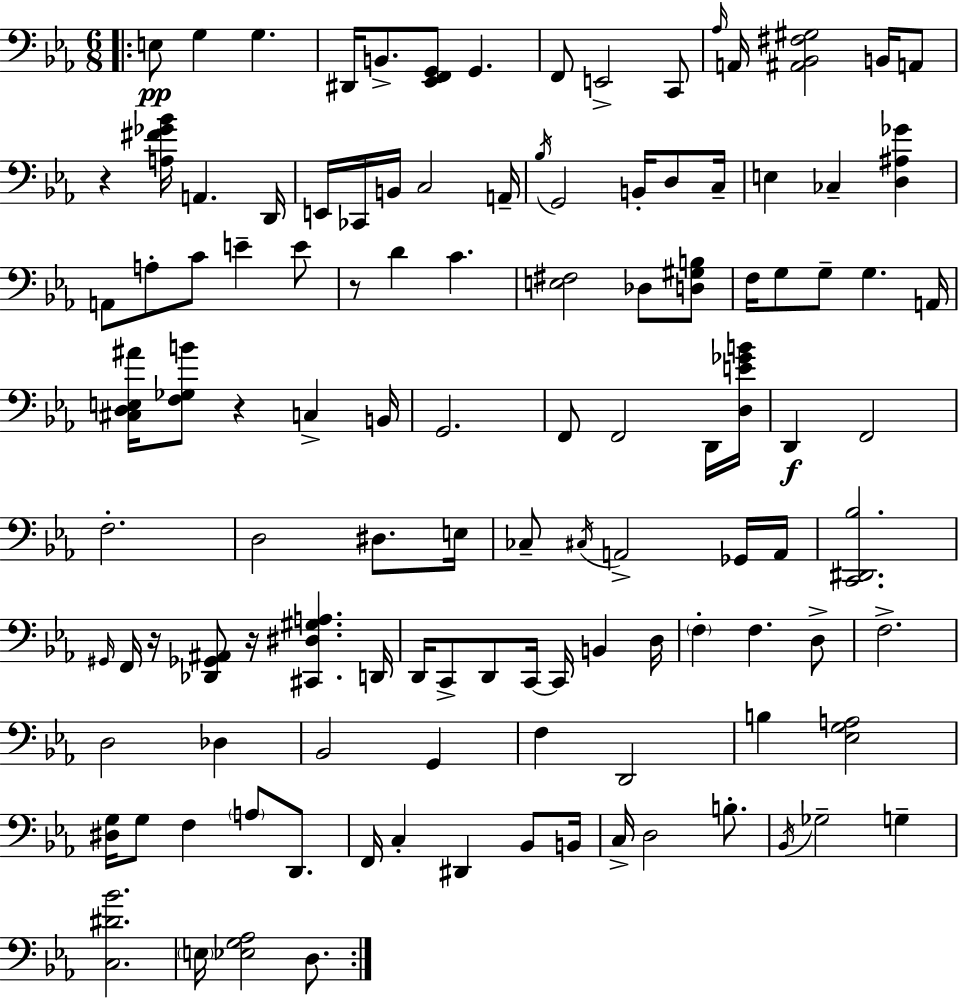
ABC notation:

X:1
T:
M:6/8
L:1/8
K:Eb clef=bass
|: !pp!=E, G,2 G,3 | ^D,,/2 !accent!=B,,3/2 [E,,F,,G,,] G,,3 | F,, !accent!=E,,4 C,, | {A,/2} =A,,/2 [^A,,B,,^F,^G,]4 =B,,/2 =A,, |
z2 [=A,^F_GB]/2 =A,,3 D,,/2 | =E,,/2 _C,,/2 =B,,/2 =C,4 !tenuto!=A,,/2 | {/B,/2} G,,4 .=B,,/2 D, !tenuto!C,/2 | =E,2 !tenuto!_C,2 [D,^A,_G]2 |
=A,, .=A, C !tenuto!=E2 =E | z D2 C3 | [=E,^F,]4 _D, [=D,^G,=B,] | F,/2 G, !tenuto!G, G,3 =A,,/2 |
[^C,D,=E,^A]/2 [F,_G,=B] z2 !accent!=C,2 =B,,/2 | G,,6 | F,, F,,4 D,,/2 [D,=E_G=B]/2 | !f!D,,2 F,,4 |
.F,6 | D,4 ^D,3/2 =E,/2 | !tenuto!_C, {/^C,/2} !accent!=A,,4 _G,,/2 =A,,/2 | [C,,^D,,B,]6 |
{^G,,/2} F,,/2 z/2 [_D,,_G,,^A,,] z/2 [^C,,^D,^G,=A,]3 =D,,/2 | D,,/2 !accent!C,, D,, C,,/2- C,,/2 =B,,2 D,/2 | .F,2 F,3 !accent!D, | !accent!F,6 |
D,4 _D,2 | B,,4 G,,2 | F,2 D,,4 | =B,2 [E,G,=A,]4 |
[^D,G,]/2 G, F,2 =A, =D,,3/2 | F,,/2 .C,2 ^D,,2 B,, =B,,/2 | !accent!C,/2 D,4 .=B,3/2 | {/B,,/2} !tenuto!_G,4 !tenuto!=G,2 |
[C,^DB]6 | =E,/2 [_E,G,A,]4 D,3/2 :|